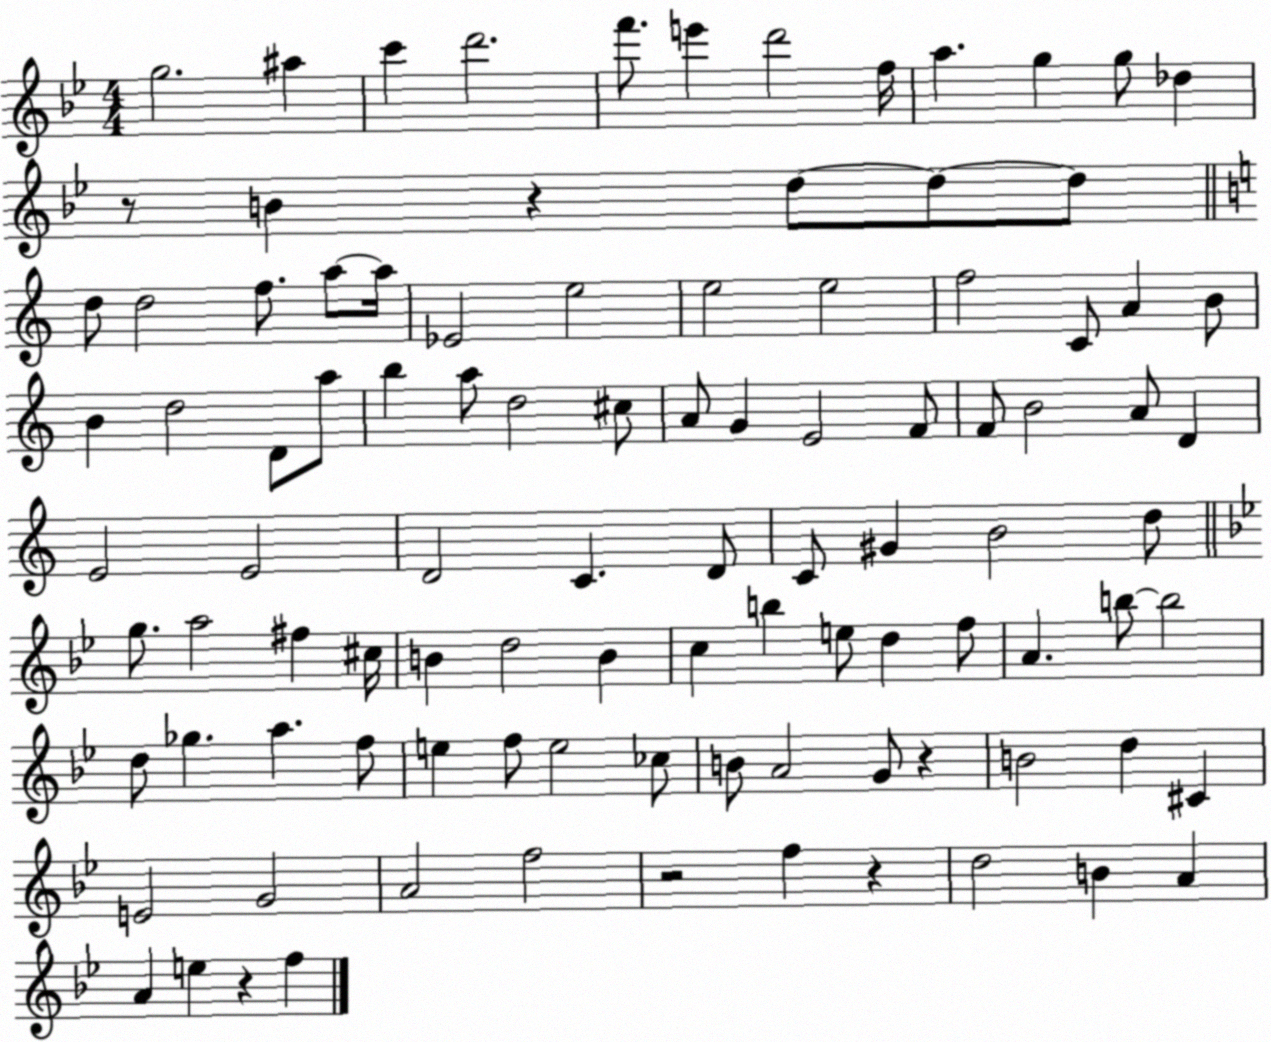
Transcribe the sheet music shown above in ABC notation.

X:1
T:
M:4/4
L:1/8
K:Bb
g6 ^a2 | c'2 d'6 | f'3/2 =e'2 d'4 f/2 | a3 g2 g _d2 |
z =B2 z2 d- d- d ||
K:C
d d4 f3/2 a- a/2 | _E4 =e4 | e4 e4 | f4 C A2 B |
B2 d4 D a | b2 a d4 ^c | A G2 E4 F | F B4 A D2 |
E4 E4 | D4 C3 D | C ^G2 B4 d ||
K:Bb
g3/2 a4 ^f2 ^c/2 | =B2 d4 =B2 | c2 =b2 =e d2 f | A3 =b- =b4 |
d _g3 a3 f | =e2 f =e4 _c | =B A4 G z2 | =B4 d2 ^C2 |
=E4 G4 | A4 f4 | z4 f2 z2 | d4 =B2 A2 |
A2 =e2 z2 f2 |]